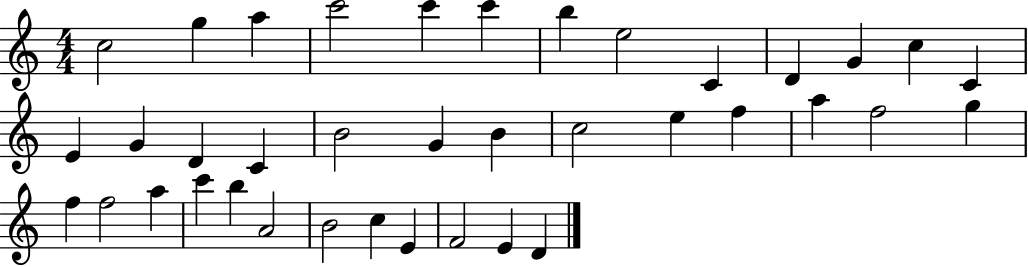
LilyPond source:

{
  \clef treble
  \numericTimeSignature
  \time 4/4
  \key c \major
  c''2 g''4 a''4 | c'''2 c'''4 c'''4 | b''4 e''2 c'4 | d'4 g'4 c''4 c'4 | \break e'4 g'4 d'4 c'4 | b'2 g'4 b'4 | c''2 e''4 f''4 | a''4 f''2 g''4 | \break f''4 f''2 a''4 | c'''4 b''4 a'2 | b'2 c''4 e'4 | f'2 e'4 d'4 | \break \bar "|."
}